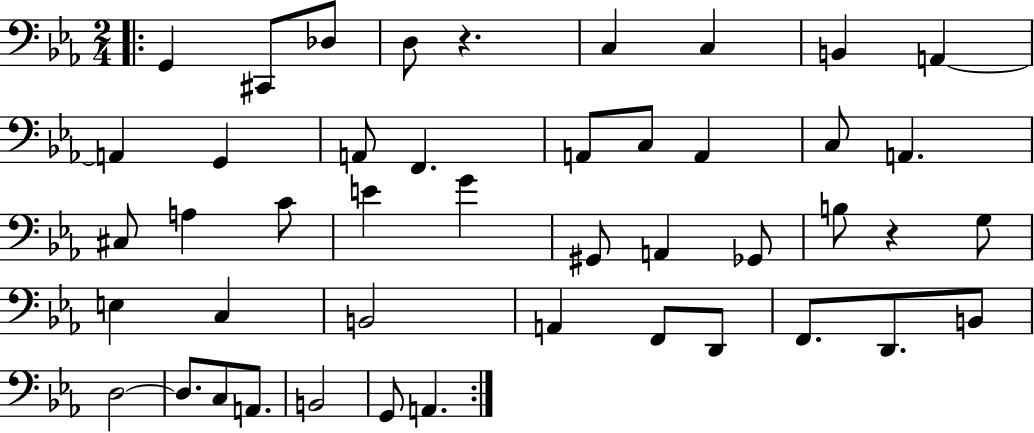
G2/q C#2/e Db3/e D3/e R/q. C3/q C3/q B2/q A2/q A2/q G2/q A2/e F2/q. A2/e C3/e A2/q C3/e A2/q. C#3/e A3/q C4/e E4/q G4/q G#2/e A2/q Gb2/e B3/e R/q G3/e E3/q C3/q B2/h A2/q F2/e D2/e F2/e. D2/e. B2/e D3/h D3/e. C3/e A2/e. B2/h G2/e A2/q.